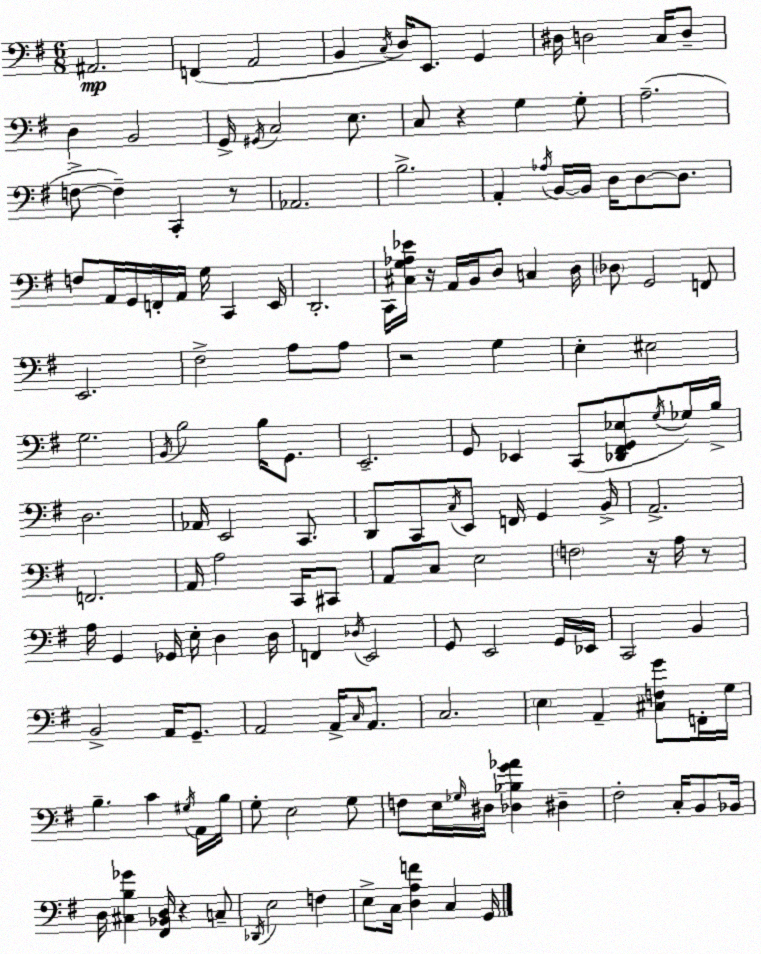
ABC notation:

X:1
T:
M:6/8
L:1/8
K:Em clef=bass
!mp!^A,,6 | (=F,,2 A,,4 | B,,2 {/C,/2} D,/2) E,,3/2 G,,2 | ^D,/2 =D,4 C,/2 !tenuto!=D, |
D,2 B,,4 | !accent!G,,/2 {/^G,,/2} C,4 E,3/2 | C, z2 G,2 .G, | (!tenuto!A,6 |
!accent!=F,- !tenuto!=F,2) .C,,2 z | _A,,6 | !accent!B,6 | .A,,2 {/_A,/2} B,,/2- B,,/2 D,/2 D,- D,3/2 |
=F, A,,/2 G,,/2 .=F,,/2 A,,/2 G,/2 C,,2 E,,/2 | .D,,6 | C,,/2 [^C,G,_A,_E]/2 z/2 =A,,/2 B,,/2 D, =C,2 D,/2 | _D, G,,4 =F,, |
E,,6 | !accent!F,4 A, A, | z4 G,2 | .E,2 ^E,4 |
G,6 | {/B,,/2} B,4 B,/2 G,,3/2 | !tenuto!E,,6 | G,, _E,,2 (C,, [_D,,F,,G,,_E,] {/G,/2} _G,/2) !accent!B,/2 |
D,6 | _A,,/2 E,,4 C,,3/2 | D,, C,, {/C,/2} E,, =F,,/2 G,,2 !accent!B,,/2 | !accent!A,,6 |
=F,,6 | A,,/2 A,4 C,,/2 ^C,, | A,, C, E,4 | =F,4 z/2 A,/2 z |
A,/2 G,,2 _G,,/2 .E,/2 D,2 D,/2 | =F,,2 {/_D,/2} E,,4 | G,, E,,4 G,,/2 _E,,/2 | C,,4 B,,2 |
!accent!B,,4 A,,/2 !tenuto!G,,3/2 | A,,4 !accent!A,,/2 {C,/2} A,,3/2 | C,6 | E,2 !tenuto!A,,2 [^C,=F,G] .=F,,/2 G,/2 |
!tenuto!B,3 C2 {/^G,/2} A,,/2 B,/2 | .G, E,4 G, | =F, E,/2 {_G,/2} ^D,/2 [_D,_B,=G_A]2 !tenuto!^D,2 | .F,4 .C,/2 B,, _B,,/2 |
D,/2 [^C,B,_G]2 [F,,_B,,D,]/2 z2 !tenuto!=C, | {/_D,,/2} E,4 =F,2 | !accent!E, C,/2 [D,A,=F]2 C,2 G,,/2 |]